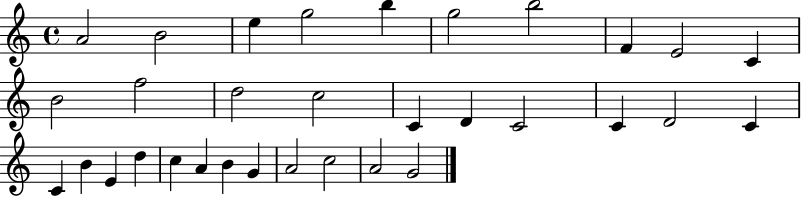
{
  \clef treble
  \time 4/4
  \defaultTimeSignature
  \key c \major
  a'2 b'2 | e''4 g''2 b''4 | g''2 b''2 | f'4 e'2 c'4 | \break b'2 f''2 | d''2 c''2 | c'4 d'4 c'2 | c'4 d'2 c'4 | \break c'4 b'4 e'4 d''4 | c''4 a'4 b'4 g'4 | a'2 c''2 | a'2 g'2 | \break \bar "|."
}